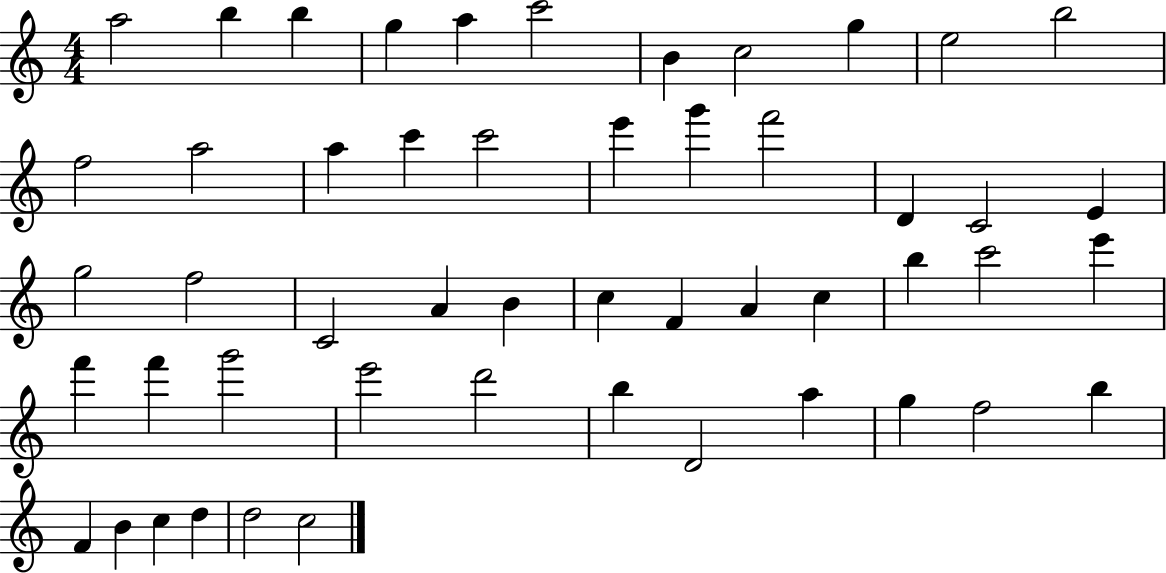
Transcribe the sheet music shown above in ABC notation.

X:1
T:
M:4/4
L:1/8
K:C
a4 b2 b2 | g2 a2 c'4 | B2 c4 g2 | e4 b4 |
f4 a4 | a2 c'2 c'4 | e'2 g'2 f'4 | D2 C4 E2 |
g4 f4 | C4 A2 B2 | c2 F2 A2 c2 | b2 c'4 e'2 |
f'2 f'2 g'4 | e'4 d'4 | b2 D4 a2 | g2 f4 b2 |
F2 B2 c2 d2 | d4 c4 |]